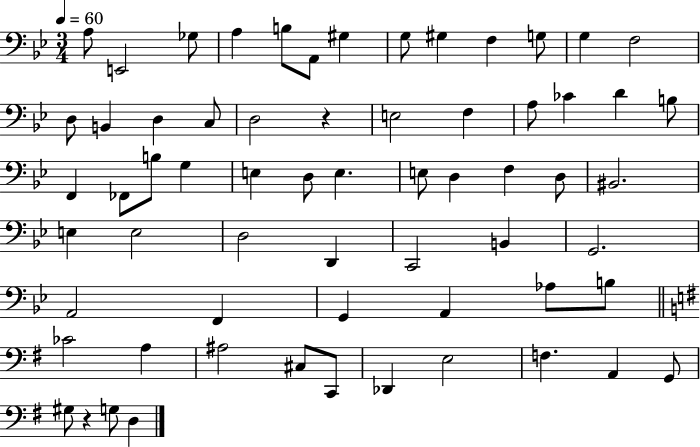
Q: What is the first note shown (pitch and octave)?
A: A3